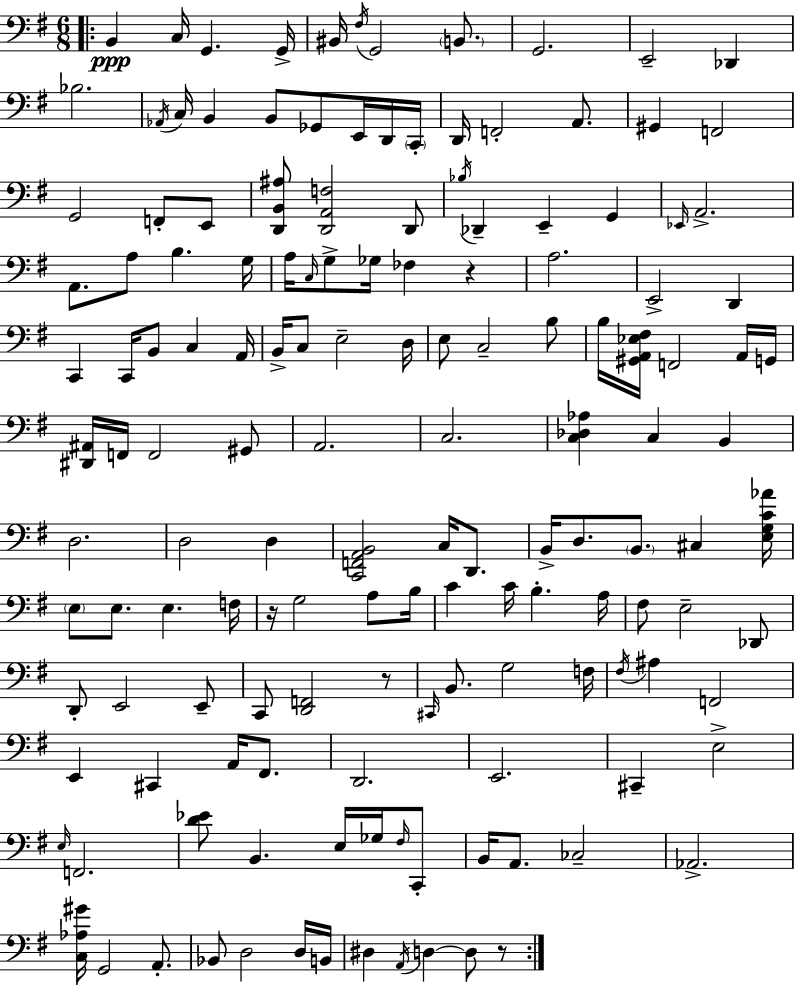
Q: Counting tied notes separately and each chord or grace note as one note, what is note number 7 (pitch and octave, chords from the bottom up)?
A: G2